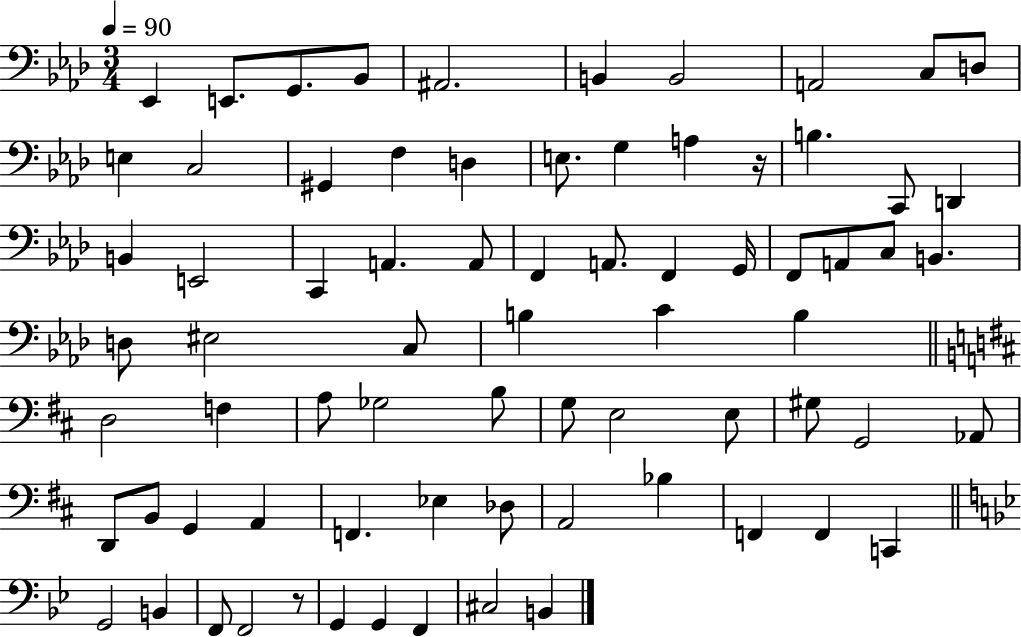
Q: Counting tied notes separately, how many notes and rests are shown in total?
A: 74